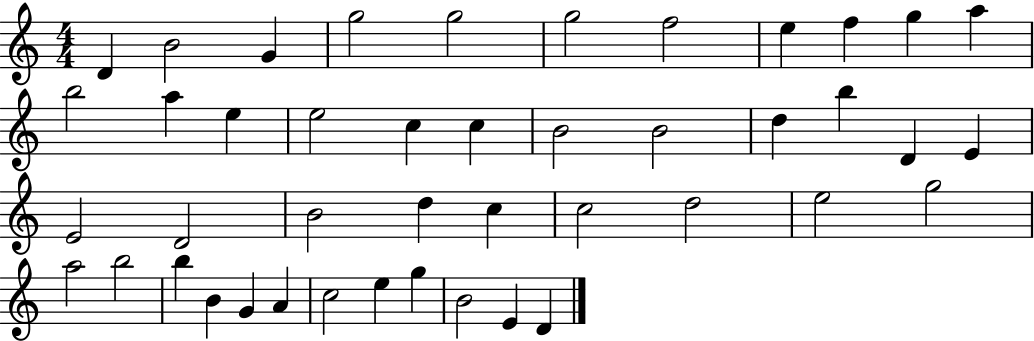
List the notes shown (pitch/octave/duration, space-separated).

D4/q B4/h G4/q G5/h G5/h G5/h F5/h E5/q F5/q G5/q A5/q B5/h A5/q E5/q E5/h C5/q C5/q B4/h B4/h D5/q B5/q D4/q E4/q E4/h D4/h B4/h D5/q C5/q C5/h D5/h E5/h G5/h A5/h B5/h B5/q B4/q G4/q A4/q C5/h E5/q G5/q B4/h E4/q D4/q